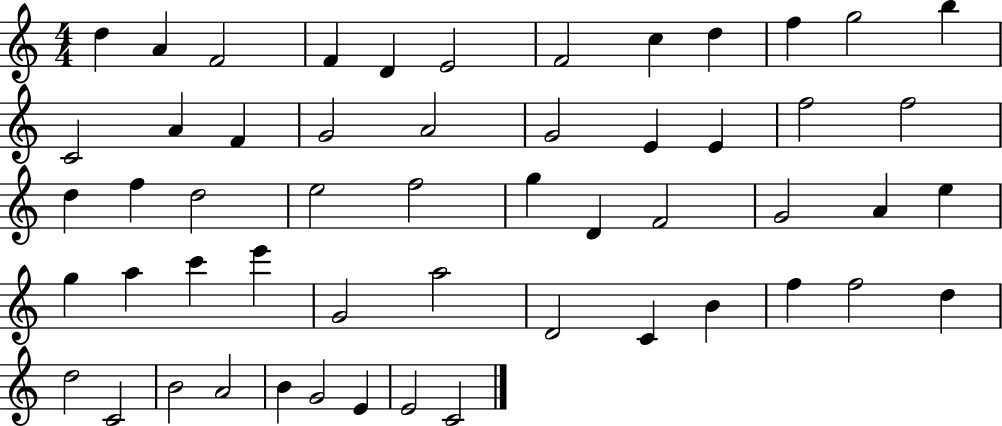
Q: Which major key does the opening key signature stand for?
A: C major